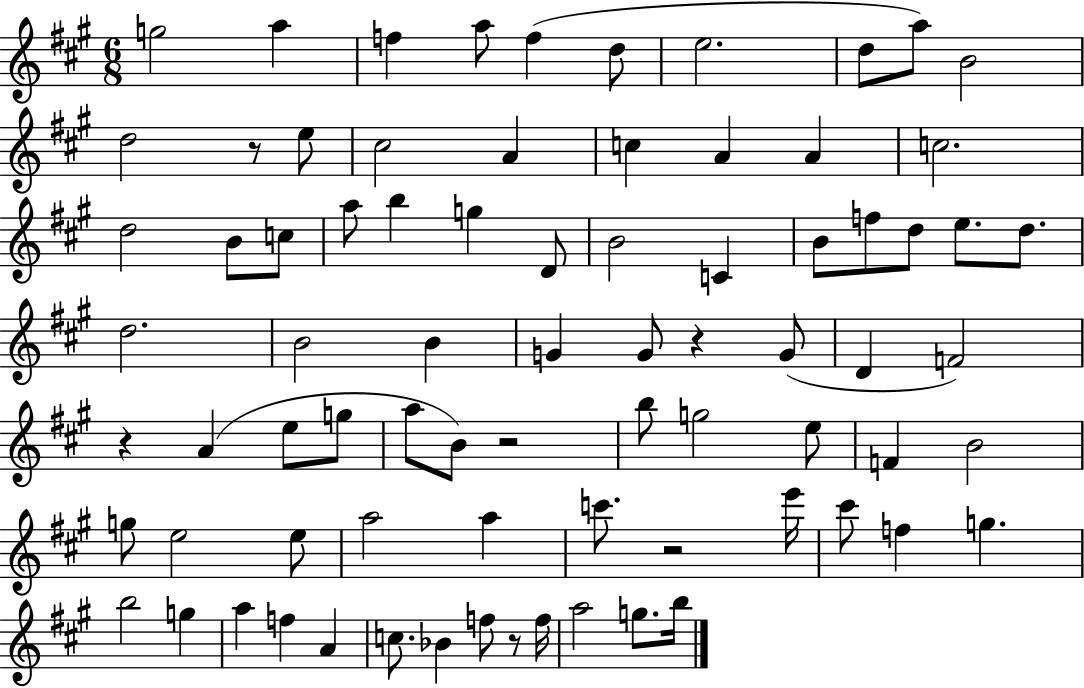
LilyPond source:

{
  \clef treble
  \numericTimeSignature
  \time 6/8
  \key a \major
  g''2 a''4 | f''4 a''8 f''4( d''8 | e''2. | d''8 a''8) b'2 | \break d''2 r8 e''8 | cis''2 a'4 | c''4 a'4 a'4 | c''2. | \break d''2 b'8 c''8 | a''8 b''4 g''4 d'8 | b'2 c'4 | b'8 f''8 d''8 e''8. d''8. | \break d''2. | b'2 b'4 | g'4 g'8 r4 g'8( | d'4 f'2) | \break r4 a'4( e''8 g''8 | a''8 b'8) r2 | b''8 g''2 e''8 | f'4 b'2 | \break g''8 e''2 e''8 | a''2 a''4 | c'''8. r2 e'''16 | cis'''8 f''4 g''4. | \break b''2 g''4 | a''4 f''4 a'4 | c''8. bes'4 f''8 r8 f''16 | a''2 g''8. b''16 | \break \bar "|."
}